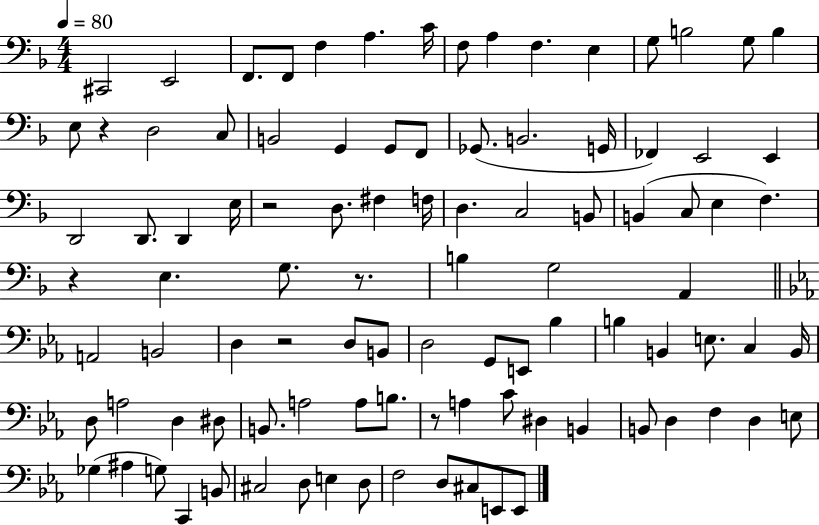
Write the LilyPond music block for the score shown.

{
  \clef bass
  \numericTimeSignature
  \time 4/4
  \key f \major
  \tempo 4 = 80
  cis,2 e,2 | f,8. f,8 f4 a4. c'16 | f8 a4 f4. e4 | g8 b2 g8 b4 | \break e8 r4 d2 c8 | b,2 g,4 g,8 f,8 | ges,8.( b,2. g,16 | fes,4) e,2 e,4 | \break d,2 d,8. d,4 e16 | r2 d8. fis4 f16 | d4. c2 b,8 | b,4( c8 e4 f4.) | \break r4 e4. g8. r8. | b4 g2 a,4 | \bar "||" \break \key ees \major a,2 b,2 | d4 r2 d8 b,8 | d2 g,8 e,8 bes4 | b4 b,4 e8. c4 b,16 | \break d8 a2 d4 dis8 | b,8. a2 a8 b8. | r8 a4 c'8 dis4 b,4 | b,8 d4 f4 d4 e8 | \break ges4( ais4 g8) c,4 b,8 | cis2 d8 e4 d8 | f2 d8 cis8 e,8 e,8 | \bar "|."
}